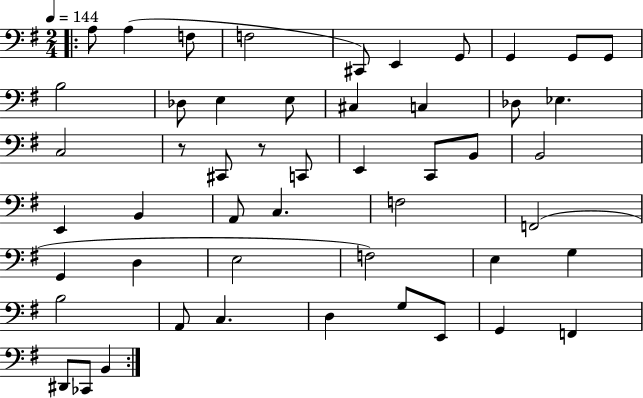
X:1
T:
M:2/4
L:1/8
Q:1/4=144
K:G clef=bass
|: A, (A,2 =F, | =F,4 | ^C,,) E,,2 G,, | G,,2 G,, G,, |
B,4 | _D, E,2 E, | ^C,2 =C,2 | _D, _E,3 |
C,4 | z ^C,, z =C,, | E,,2 C,, B,, | B,,4 |
E,,2 B,,2 | A,, C,3 | =F,4 | (=F,,4 |
G,,2 D,2 | E,4 | =F,4) | E,2 G,2 |
B,4 | A,, C,3 | D,2 G, E,, | G,,2 =F,,2 |
^D,, _C,, B,,2 :|